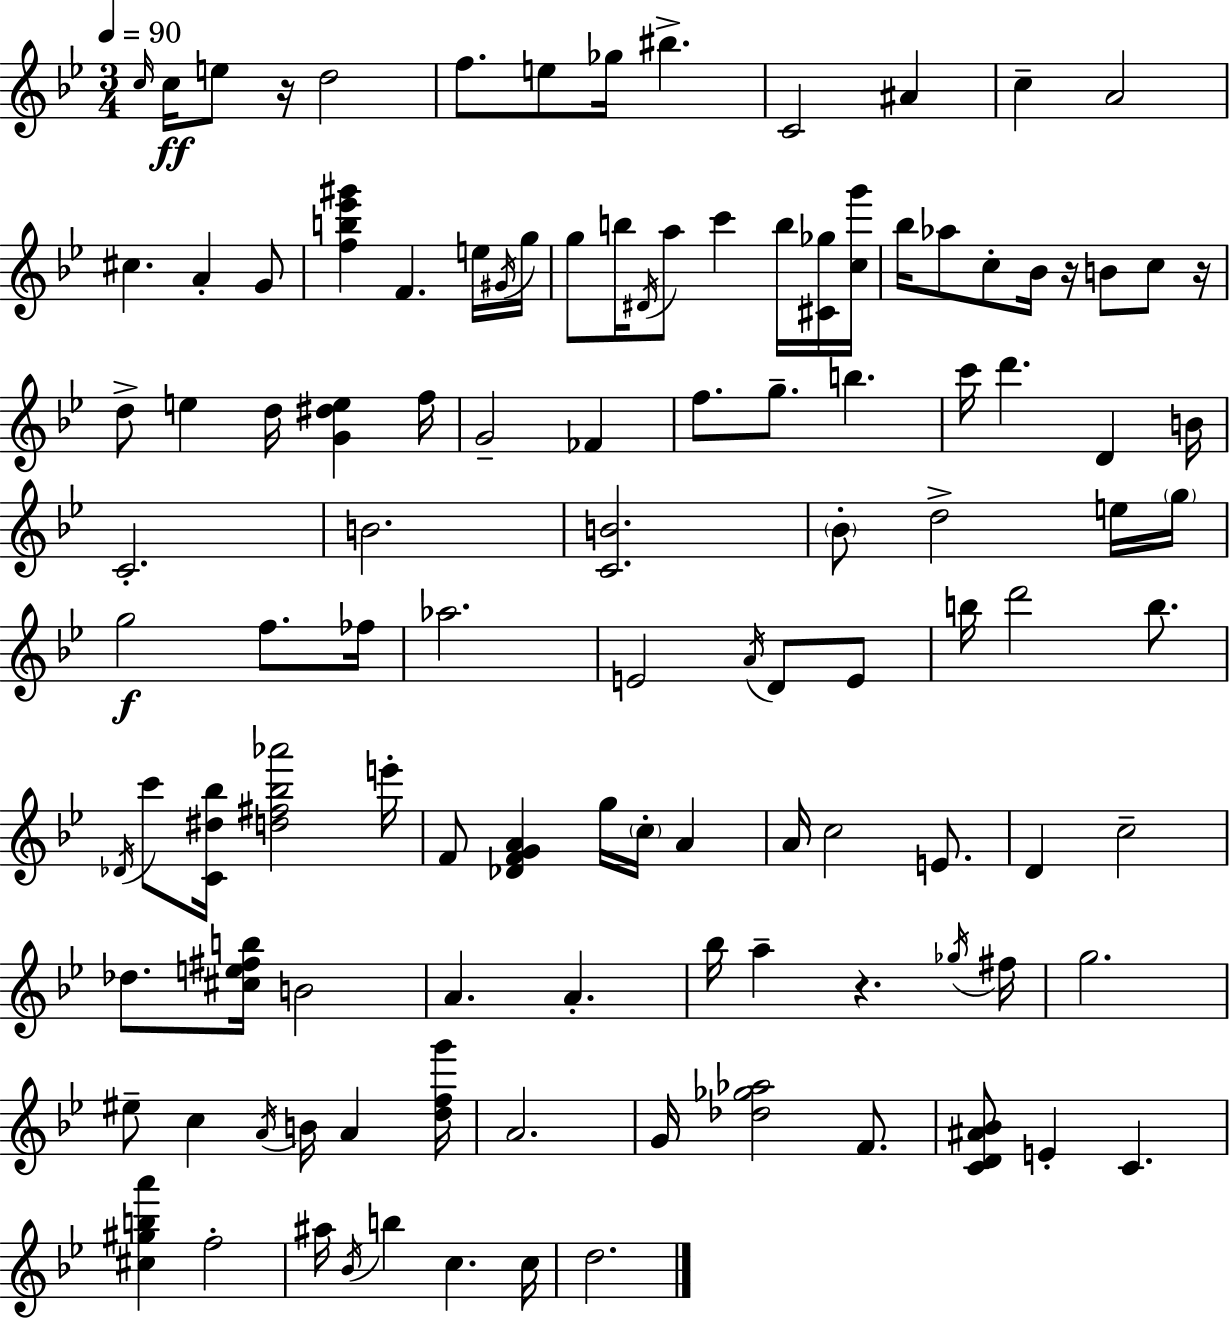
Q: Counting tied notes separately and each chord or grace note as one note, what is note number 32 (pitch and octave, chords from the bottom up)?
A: Bb4